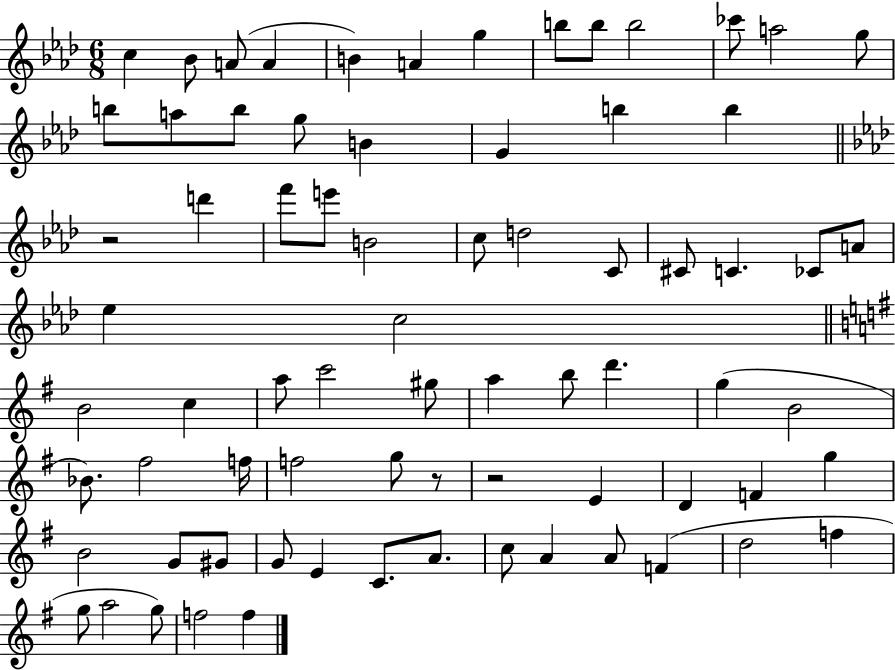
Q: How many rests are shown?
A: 3